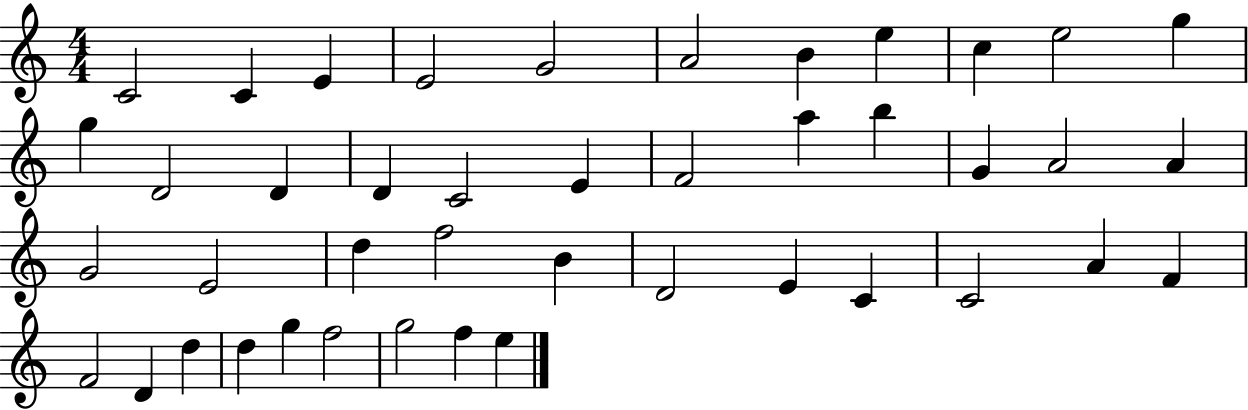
X:1
T:
M:4/4
L:1/8
K:C
C4 C2 E2 | E4 G4 | A4 B2 e2 | c2 e4 g2 |
g2 D4 D2 | D2 C4 E2 | F4 a2 b2 | G2 A4 A2 |
G4 E4 | d2 f4 B2 | D4 E2 C2 | C4 A2 F2 |
F4 D2 d2 | d2 g2 f4 | g4 f2 e2 |]